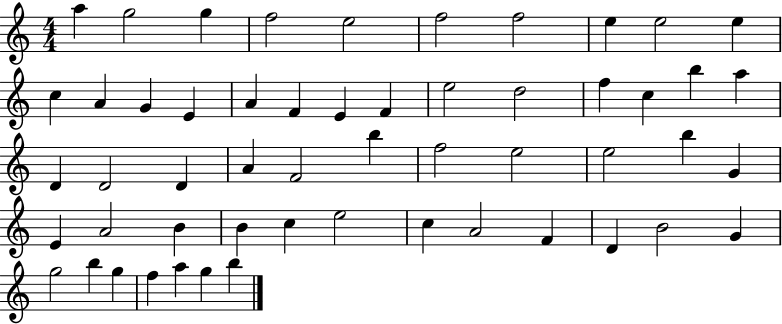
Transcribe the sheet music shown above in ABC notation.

X:1
T:
M:4/4
L:1/8
K:C
a2 g4 g2 | f4 e4 | f4 f4 | e2 e4 e2 |
c2 A2 G2 E2 | A2 F2 E2 F2 | e4 d4 | f2 c2 b2 a2 |
D2 D4 D2 | A2 F4 b2 | f4 e4 | e4 b2 G2 |
E2 A4 B2 | B2 c2 e4 | c2 A4 F2 | D2 B4 G2 |
g4 b2 g2 | f2 a2 g2 b2 |]